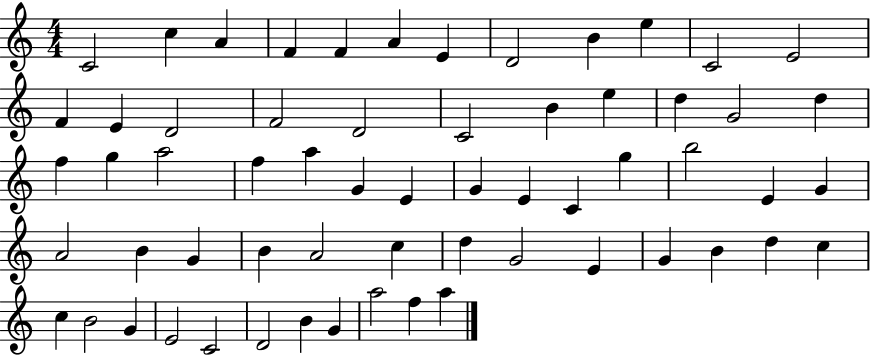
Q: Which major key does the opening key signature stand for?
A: C major